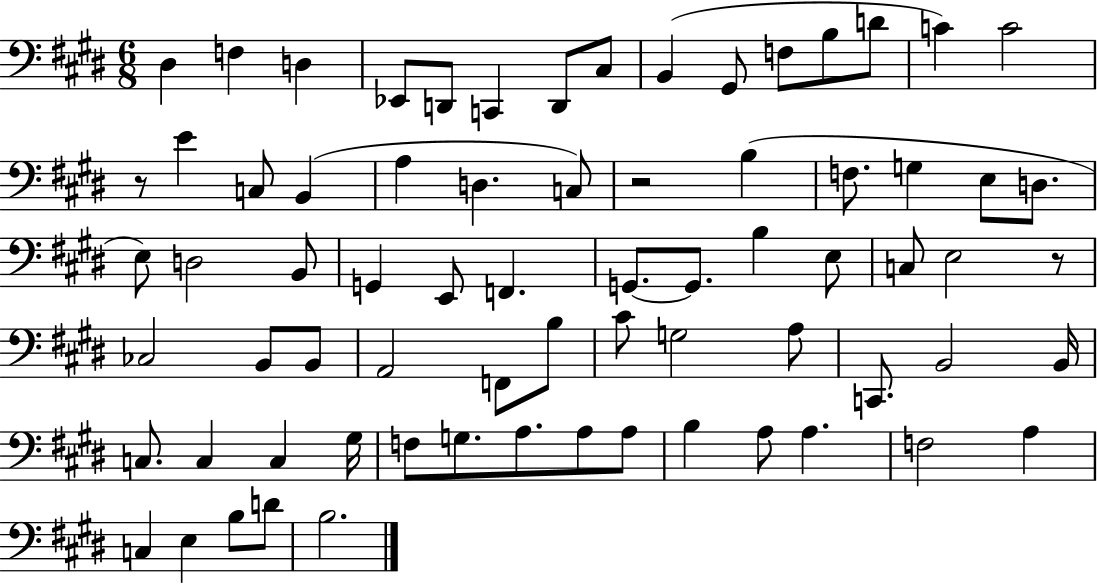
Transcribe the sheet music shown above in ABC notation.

X:1
T:
M:6/8
L:1/8
K:E clef=bass
D,2 =F,2 =D,2 | _E,, =D,, =C,,2 =D,, ^C, | (B,,2 G,, =F, B, =D | =C2) =C4 |
z E2 =C, (B,,2 | A,2 =D,3 =C,) | z4 (B,2 | =F,3/2 =G,2 E, =D,3/2 |
E,) =D,4 B,, | =G,,2 E,, =F,,3 | =G,,3/2- =G,,3/2 B,2 E, | =C, E,4 z |
_C,4 B,, B,, | A,,4 =F,, B, | C =G,4 A, | =C,,3/2 B,,4 B,,/2 |
=C,3/2 =C,2 =C,2 G,/2 | =F, =G,3/2 A,3/2 A, A, | B,2 A, A,3 | =F,4 A,2 |
=C,2 E,2 B, =D | B,6 |]